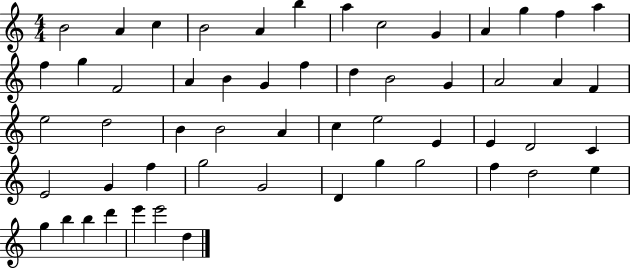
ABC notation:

X:1
T:
M:4/4
L:1/8
K:C
B4 A2 c2 | B4 A2 b2 | a2 c4 G2 | A2 g2 f2 a2 |
f2 g2 F4 | A2 B2 G2 f2 | d2 B4 G2 | A4 A2 F2 |
e4 d4 | B2 B4 A2 | c2 e4 E2 | E2 D4 C2 |
E4 G2 f2 | g4 G4 | D2 g2 g4 | f2 d4 e2 |
g2 b2 b2 d'2 | e'2 e'4 d2 |]